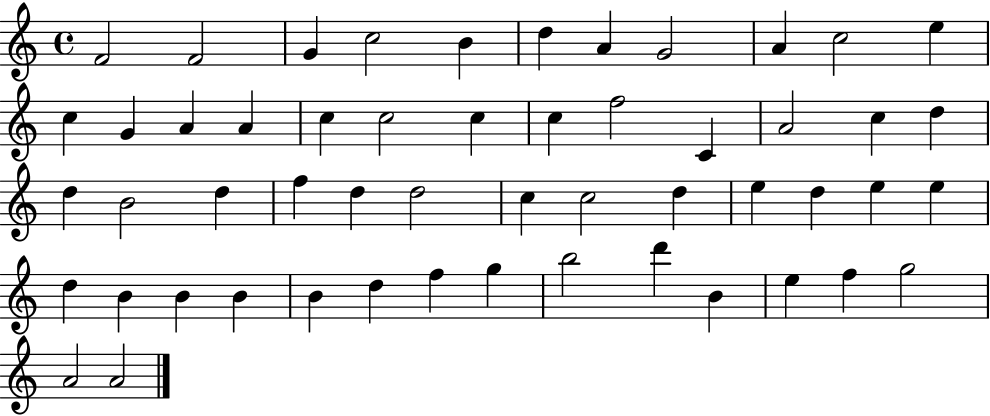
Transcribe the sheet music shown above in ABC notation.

X:1
T:
M:C
L:1/8
K:C
F4 F4 | G2 c4 B2 | d2 A2 G4 | A2 c4 e2 |
c2 G2 A2 A2 | c2 c4 c2 | c2 f4 C2 | A4 c2 d2 |
d2 B4 d2 | f2 d2 d4 | c2 c4 d2 | e2 d2 e2 e2 |
d2 B2 B2 B2 | B2 d2 f2 g2 | b4 d'2 B2 | e2 f2 g4 |
A4 A4 |]